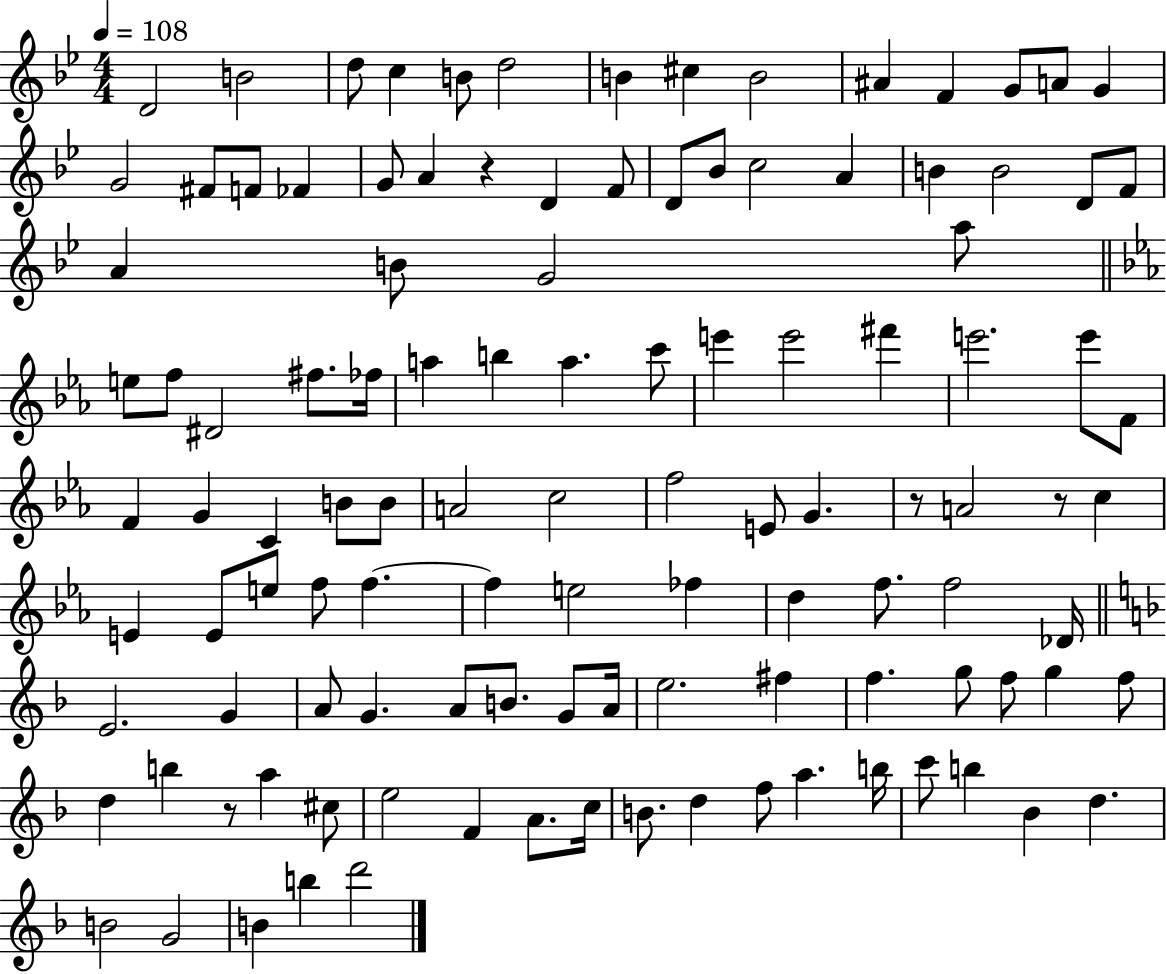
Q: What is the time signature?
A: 4/4